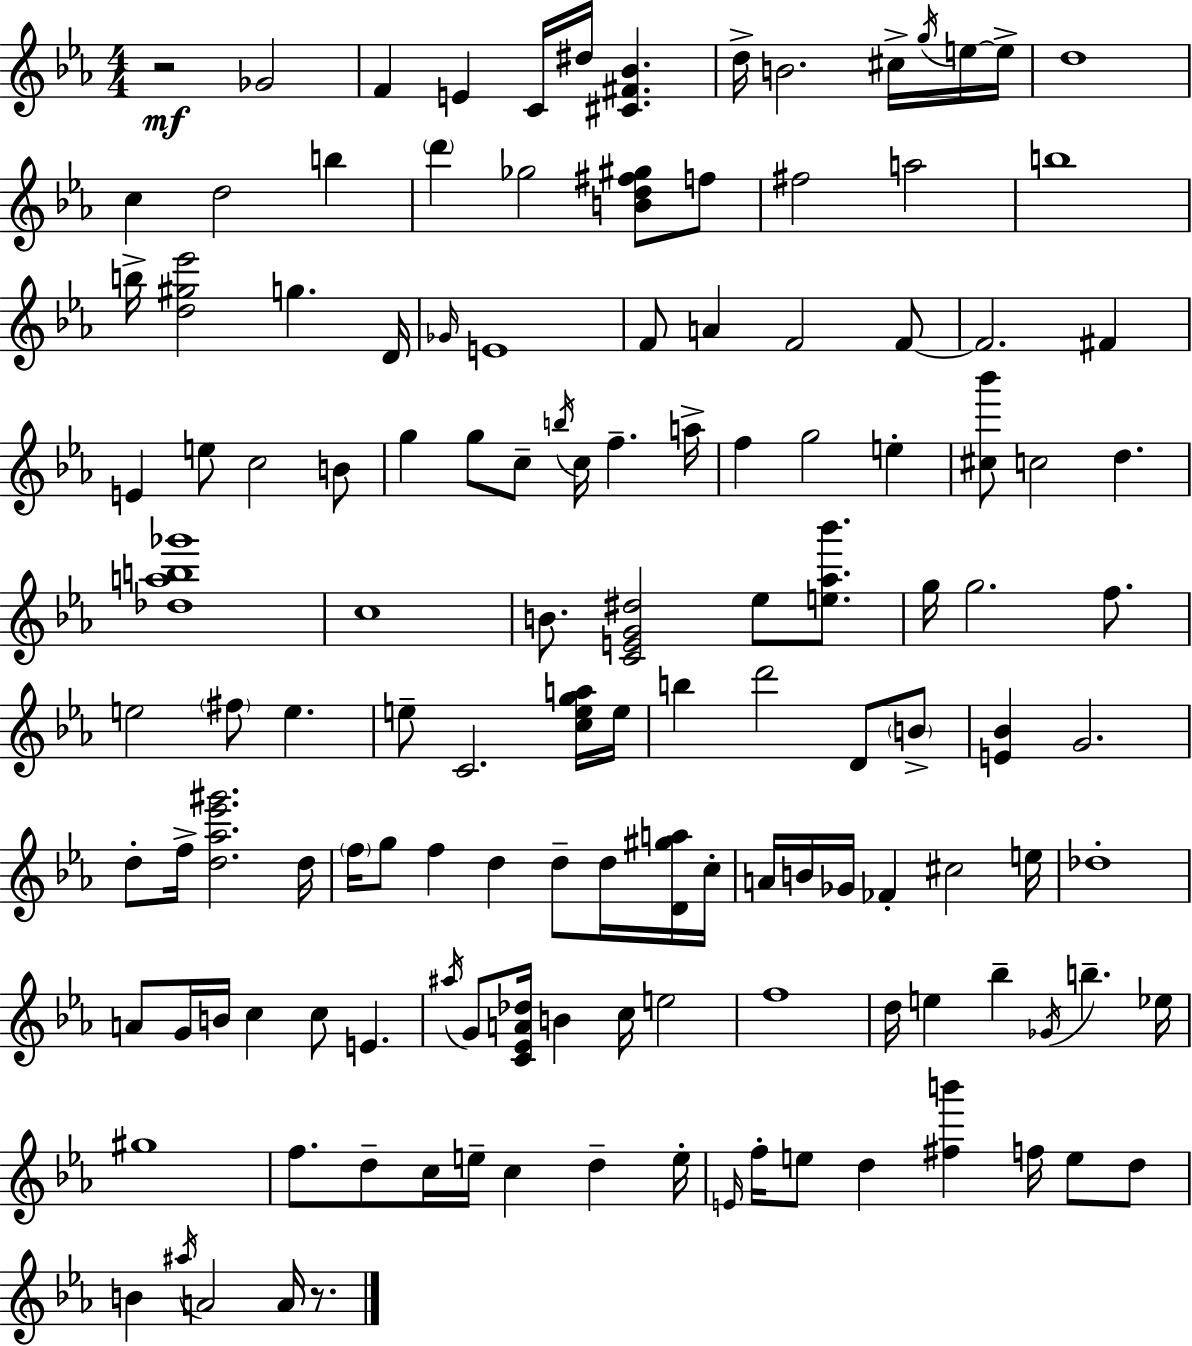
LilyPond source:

{
  \clef treble
  \numericTimeSignature
  \time 4/4
  \key c \minor
  r2\mf ges'2 | f'4 e'4 c'16 dis''16 <cis' fis' bes'>4. | d''16-> b'2. cis''16-> \acciaccatura { g''16 } e''16~ e''16-> | d''1 | \break c''4 d''2 b''4 | \parenthesize d'''4 ges''2 <b' d'' fis'' gis''>8 f''8 | fis''2 a''2 | b''1 | \break b''16-> <d'' gis'' ees'''>2 g''4. d'16 | \grace { ges'16 } e'1 | f'8 a'4 f'2 f'8~ | f'2. fis'4 | \break e'4 e''8 c''2 b'8 | g''4 g''8 c''8-- \acciaccatura { b''16 } c''16 f''4.-- a''16-> | f''4 g''2 e''4-. | <cis'' bes'''>8 c''2 d''4. | \break <des'' a'' b'' ges'''>1 | c''1 | b'8. <c' e' g' dis''>2 ees''8 <e'' aes'' bes'''>8. | g''16 g''2. f''8. | \break e''2 \parenthesize fis''8 e''4. | e''8-- c'2. <c'' e'' g'' a''>16 e''16 | b''4 d'''2 d'8 \parenthesize b'8-> | <e' bes'>4 g'2. | \break d''8-. f''16-> <d'' aes'' ees''' gis'''>2. d''16 | \parenthesize f''16 g''8 f''4 d''4 d''8-- d''16 <d' gis'' a''>16 c''16-. | a'16 b'16 ges'16 fes'4-. cis''2 e''16 | des''1-. | \break a'8 g'16 b'16 c''4 c''8 e'4. | \acciaccatura { ais''16 } g'8 <c' ees' a' des''>16 b'4 c''16 e''2 | f''1 | d''16 e''4 bes''4-- \acciaccatura { ges'16 } b''4.-- ees''16 | \break gis''1 | f''8. d''8-- c''16 e''16-- c''4 d''4-- e''16-. | \grace { e'16 } f''16-. e''8 d''4 <fis'' b'''>4 f''16 e''8 d''8 | b'4 \acciaccatura { ais''16 } a'2 a'16 r8. | \break \bar "|."
}